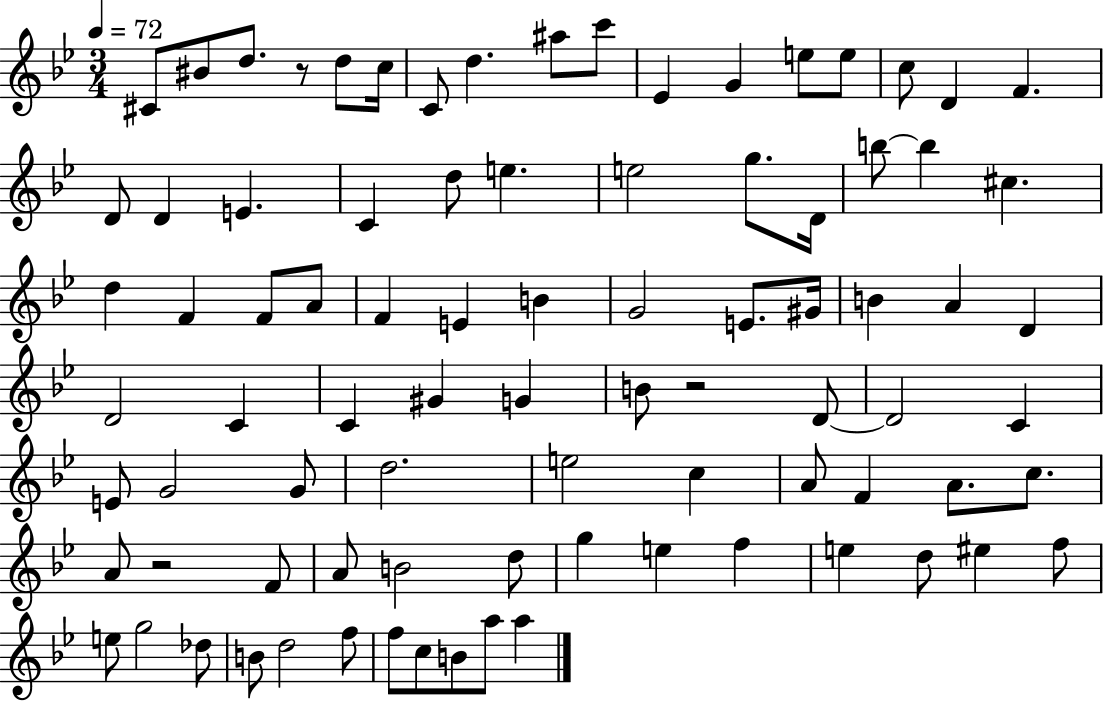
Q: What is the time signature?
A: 3/4